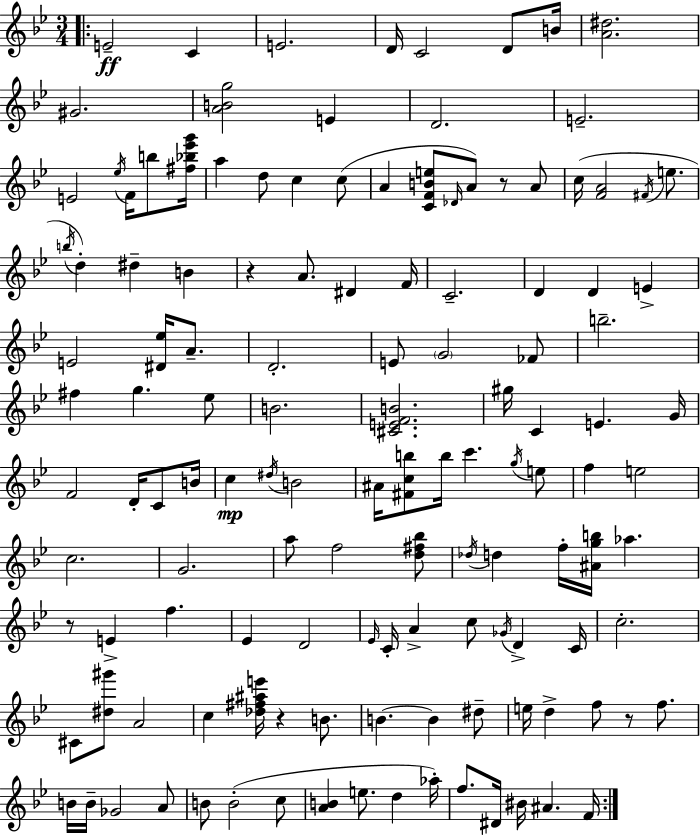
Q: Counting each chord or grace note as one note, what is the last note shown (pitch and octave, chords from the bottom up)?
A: F4